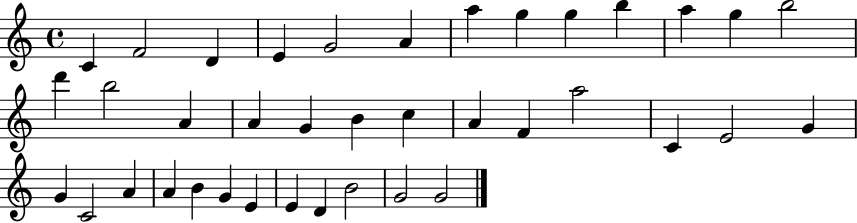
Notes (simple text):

C4/q F4/h D4/q E4/q G4/h A4/q A5/q G5/q G5/q B5/q A5/q G5/q B5/h D6/q B5/h A4/q A4/q G4/q B4/q C5/q A4/q F4/q A5/h C4/q E4/h G4/q G4/q C4/h A4/q A4/q B4/q G4/q E4/q E4/q D4/q B4/h G4/h G4/h